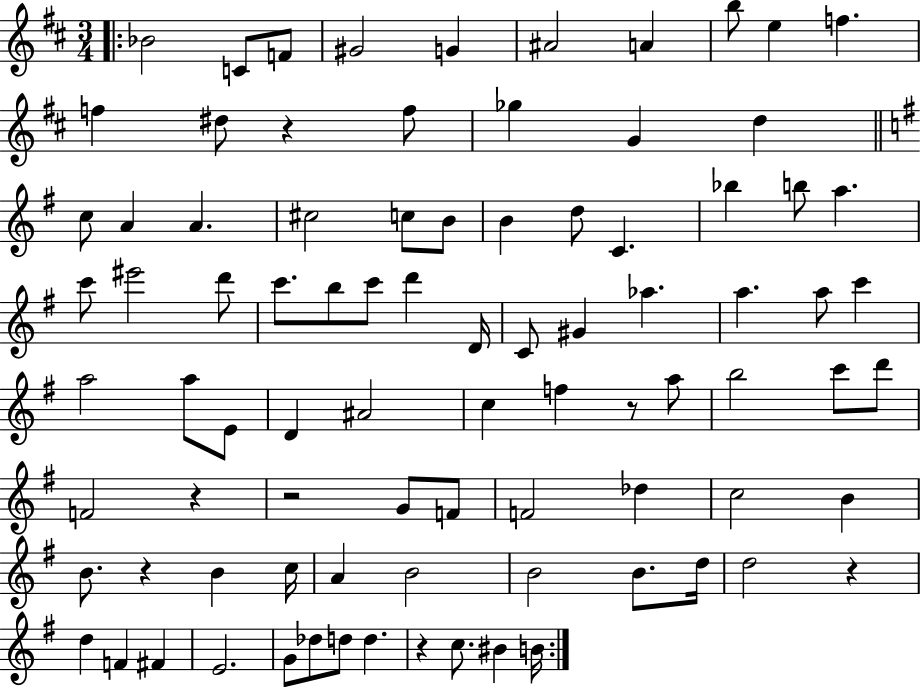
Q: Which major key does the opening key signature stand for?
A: D major